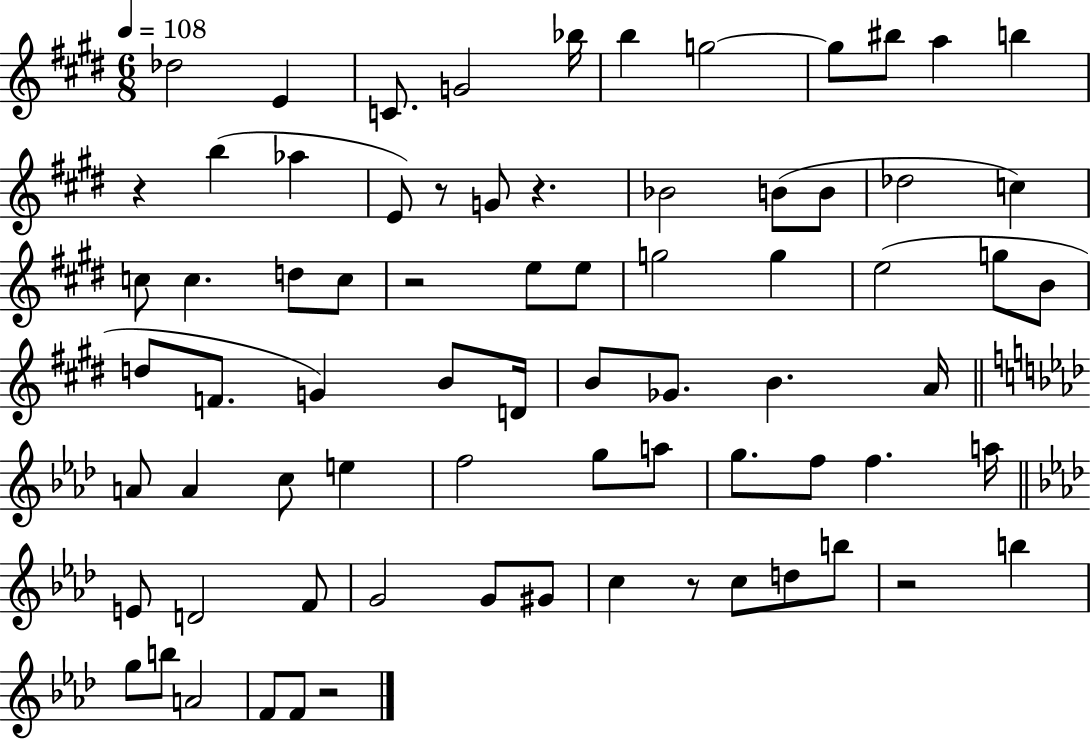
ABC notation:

X:1
T:
M:6/8
L:1/8
Q:1/4=108
K:E
_d4 E2 | =C3/2 =G4 _b/2 | b2 =g4- | =g ^b a2 =b2 |
z2 (b2 _a2 | E) z =G z3 | _B4 (=B =B | _d4 =c2) |
=c =c3 =d =c | z4 e e | =g4 =g2 | (e4 =g B |
=d =F3/2 =G2) B =D/2 | B _G3/2 B3 A/2 ||
K:Ab
=A =A2 c =e2 | f4 g =a | g3/2 f f3 =a/2 ||
K:Ab
=E =D4 F | G4 G ^G | c2 z c =d =b | z4 =b2 |
g =b =A4 | F F z4 |]